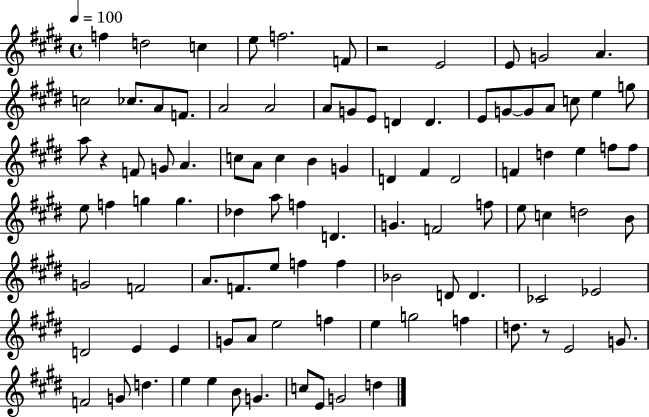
{
  \clef treble
  \time 4/4
  \defaultTimeSignature
  \key e \major
  \tempo 4 = 100
  f''4 d''2 c''4 | e''8 f''2. f'8 | r2 e'2 | e'8 g'2 a'4. | \break c''2 ces''8. a'8 f'8. | a'2 a'2 | a'8 g'8 e'8 d'4 d'4. | e'8 g'8~ g'8 a'8 c''8 e''4 g''8 | \break a''8 r4 f'8 g'8 a'4. | c''8 a'8 c''4 b'4 g'4 | d'4 fis'4 d'2 | f'4 d''4 e''4 f''8 f''8 | \break e''8 f''4 g''4 g''4. | des''4 a''8 f''4 d'4. | g'4. f'2 f''8 | e''8 c''4 d''2 b'8 | \break g'2 f'2 | a'8. f'8. e''8 f''4 f''4 | bes'2 d'8 d'4. | ces'2 ees'2 | \break d'2 e'4 e'4 | g'8 a'8 e''2 f''4 | e''4 g''2 f''4 | d''8. r8 e'2 g'8. | \break f'2 g'8 d''4. | e''4 e''4 b'8 g'4. | c''8 e'8 g'2 d''4 | \bar "|."
}